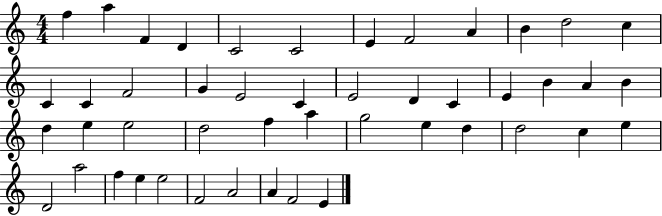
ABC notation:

X:1
T:
M:4/4
L:1/8
K:C
f2 a2 F2 D2 | C4 C4 | E2 F4 A2 | B2 d4 c2 |
C2 C2 F4 | G2 E4 C2 | E4 D2 C2 | E2 B2 A2 B2 |
d2 e2 e4 | d4 f2 a2 | g4 e2 d2 | d4 c2 e2 |
D4 a4 | f2 e2 e4 | F4 A4 | A2 F4 E2 |]